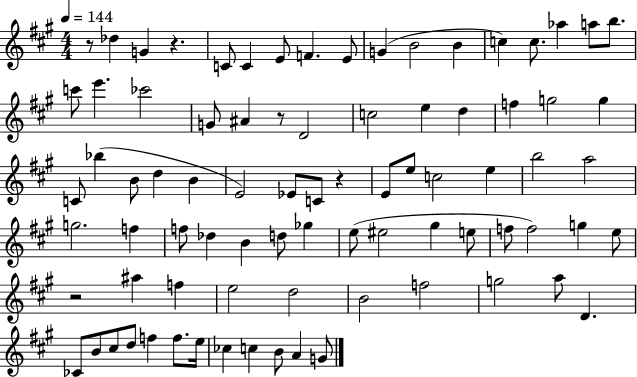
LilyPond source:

{
  \clef treble
  \numericTimeSignature
  \time 4/4
  \key a \major
  \tempo 4 = 144
  r8 des''4 g'4 r4. | c'8 c'4 e'8 f'4. e'8 | g'4( b'2 b'4 | c''4) c''8. aes''4 a''8 b''8. | \break c'''8 e'''4. ces'''2 | g'8 ais'4 r8 d'2 | c''2 e''4 d''4 | f''4 g''2 g''4 | \break c'8 bes''4( b'8 d''4 b'4 | e'2) ees'8 c'8 r4 | e'8 e''8 c''2 e''4 | b''2 a''2 | \break g''2. f''4 | f''8 des''4 b'4 d''8 ges''4 | e''8( eis''2 gis''4 e''8 | f''8 f''2) g''4 e''8 | \break r2 ais''4 f''4 | e''2 d''2 | b'2 f''2 | g''2 a''8 d'4. | \break ces'8 b'8 cis''8 d''8 f''4 f''8. e''16 | ces''4 c''4 b'8 a'4 g'8 | \bar "|."
}